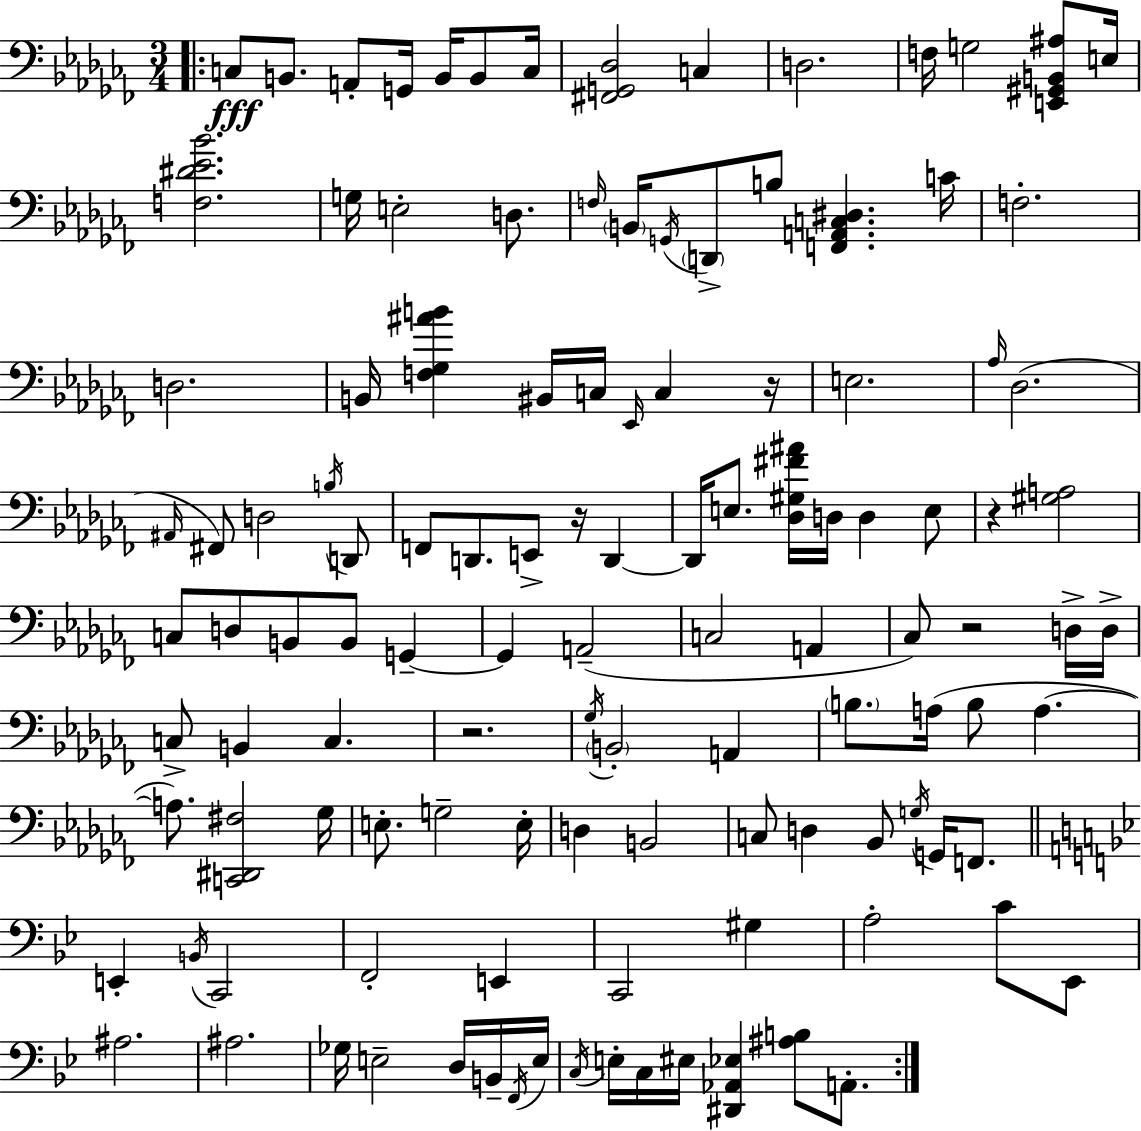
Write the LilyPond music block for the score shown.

{
  \clef bass
  \numericTimeSignature
  \time 3/4
  \key aes \minor
  \repeat volta 2 { \bar ".|:" c8\fff b,8. a,8-. g,16 b,16 b,8 c16 | <fis, g, des>2 c4 | d2. | f16 g2 <e, gis, b, ais>8 e16 | \break <f dis' ees' bes'>2. | g16 e2-. d8. | \grace { f16 } \parenthesize b,16 \acciaccatura { g,16 } \parenthesize d,8-> b8 <f, a, c dis>4. c'16 | f2.-. | \break d2. | b,16 <f ges ais' b'>4 bis,16 c16 \grace { ees,16 } c4 r16 | e2. | \grace { aes16 }( des2. | \break \grace { ais,16 }) fis,8 d2 \acciaccatura { b16 } d,8 | f,8 d,8. e,8-> r16 d,4~ | d,16 e8. <des gis fis' ais'>16 d16 d4 e8 | r4 <gis a>2 | \break c8 d8 b,8 b,8 g,4--~ | g,4 a,2--( | c2 a,4 | ces8) r2 d16-> d16-> | \break c8-> b,4 c4. | r2. | \acciaccatura { ges16 } \parenthesize b,2-. a,4 | \parenthesize b8. a16( b8 a4.~ | \break a8.) <c, dis, fis>2 ges16 | e8.-. g2-- e16-. | d4 b,2 | c8 d4 bes,8 \acciaccatura { g16 } g,16 f,8. | \break \bar "||" \break \key g \minor e,4-. \acciaccatura { b,16 } c,2 | f,2-. e,4 | c,2 gis4 | a2-. c'8 ees,8 | \break ais2. | ais2. | ges16 e2-- d16 b,16-- \acciaccatura { f,16 } e16 | \acciaccatura { c16 } e16-. c16 eis16 <dis, aes, ees>4 <ais b>8 a,8.-. | \break }
}